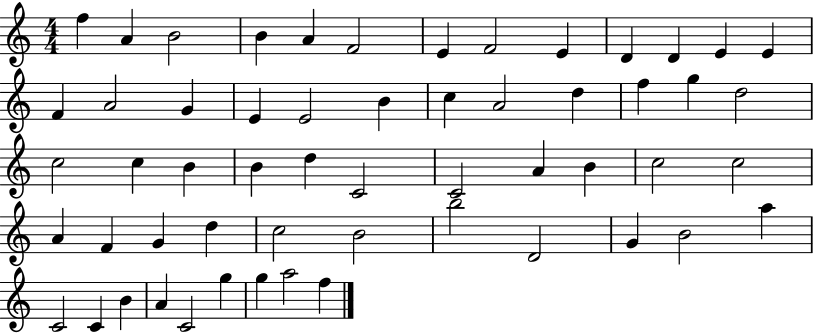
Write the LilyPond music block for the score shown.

{
  \clef treble
  \numericTimeSignature
  \time 4/4
  \key c \major
  f''4 a'4 b'2 | b'4 a'4 f'2 | e'4 f'2 e'4 | d'4 d'4 e'4 e'4 | \break f'4 a'2 g'4 | e'4 e'2 b'4 | c''4 a'2 d''4 | f''4 g''4 d''2 | \break c''2 c''4 b'4 | b'4 d''4 c'2 | c'2 a'4 b'4 | c''2 c''2 | \break a'4 f'4 g'4 d''4 | c''2 b'2 | b''2 d'2 | g'4 b'2 a''4 | \break c'2 c'4 b'4 | a'4 c'2 g''4 | g''4 a''2 f''4 | \bar "|."
}